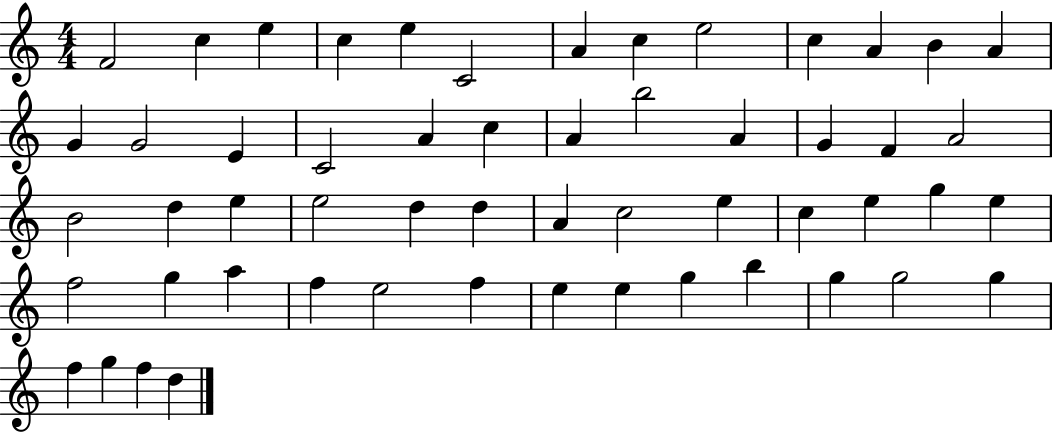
X:1
T:
M:4/4
L:1/8
K:C
F4 c2 e2 | c2 e2 C4 | A2 c2 e4 | c2 A2 B2 A2 |
G2 G4 E2 | C4 A2 c2 | A2 b4 A2 | G2 F2 A4 |
B4 d2 e2 | e4 d2 d2 | A2 c4 e2 | c2 e2 g2 e2 |
f4 g2 a2 | f2 e4 f2 | e2 e2 g2 b2 | g2 g4 g2 |
f2 g2 f2 d2 |]